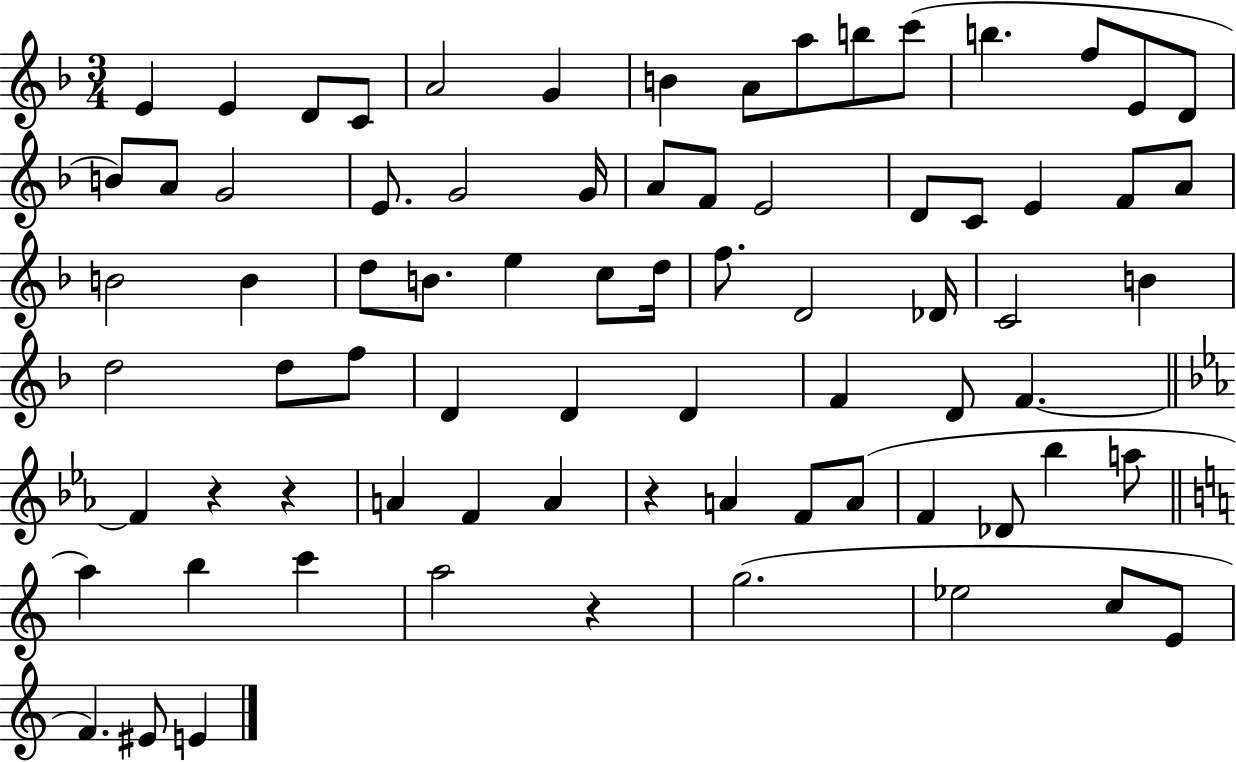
{
  \clef treble
  \numericTimeSignature
  \time 3/4
  \key f \major
  e'4 e'4 d'8 c'8 | a'2 g'4 | b'4 a'8 a''8 b''8 c'''8( | b''4. f''8 e'8 d'8 | \break b'8) a'8 g'2 | e'8. g'2 g'16 | a'8 f'8 e'2 | d'8 c'8 e'4 f'8 a'8 | \break b'2 b'4 | d''8 b'8. e''4 c''8 d''16 | f''8. d'2 des'16 | c'2 b'4 | \break d''2 d''8 f''8 | d'4 d'4 d'4 | f'4 d'8 f'4.~ | \bar "||" \break \key c \minor f'4 r4 r4 | a'4 f'4 a'4 | r4 a'4 f'8 a'8( | f'4 des'8 bes''4 a''8 | \break \bar "||" \break \key a \minor a''4) b''4 c'''4 | a''2 r4 | g''2.( | ees''2 c''8 e'8 | \break f'4.) eis'8 e'4 | \bar "|."
}